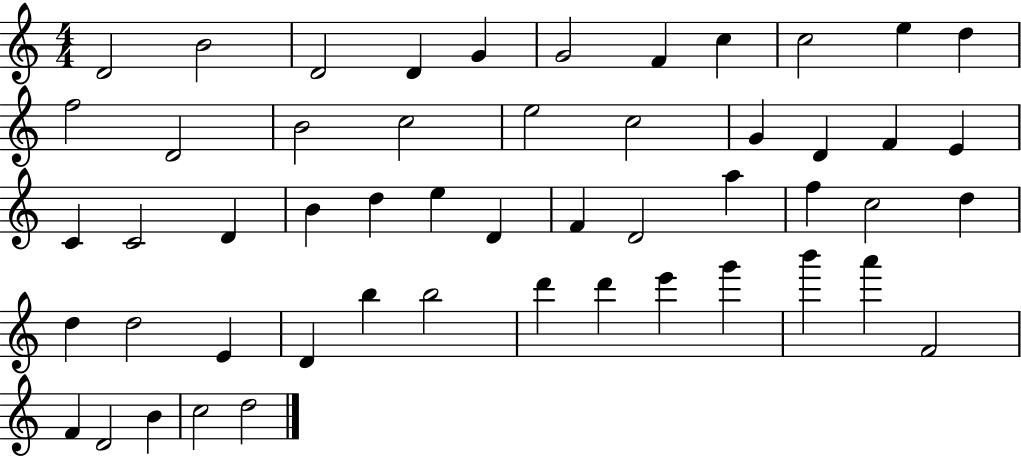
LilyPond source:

{
  \clef treble
  \numericTimeSignature
  \time 4/4
  \key c \major
  d'2 b'2 | d'2 d'4 g'4 | g'2 f'4 c''4 | c''2 e''4 d''4 | \break f''2 d'2 | b'2 c''2 | e''2 c''2 | g'4 d'4 f'4 e'4 | \break c'4 c'2 d'4 | b'4 d''4 e''4 d'4 | f'4 d'2 a''4 | f''4 c''2 d''4 | \break d''4 d''2 e'4 | d'4 b''4 b''2 | d'''4 d'''4 e'''4 g'''4 | b'''4 a'''4 f'2 | \break f'4 d'2 b'4 | c''2 d''2 | \bar "|."
}